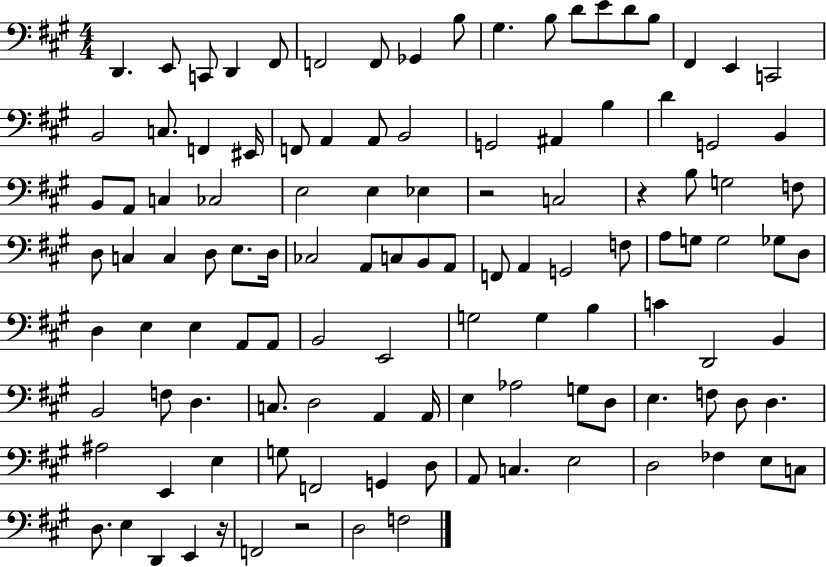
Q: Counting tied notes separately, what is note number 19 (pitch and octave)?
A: B2